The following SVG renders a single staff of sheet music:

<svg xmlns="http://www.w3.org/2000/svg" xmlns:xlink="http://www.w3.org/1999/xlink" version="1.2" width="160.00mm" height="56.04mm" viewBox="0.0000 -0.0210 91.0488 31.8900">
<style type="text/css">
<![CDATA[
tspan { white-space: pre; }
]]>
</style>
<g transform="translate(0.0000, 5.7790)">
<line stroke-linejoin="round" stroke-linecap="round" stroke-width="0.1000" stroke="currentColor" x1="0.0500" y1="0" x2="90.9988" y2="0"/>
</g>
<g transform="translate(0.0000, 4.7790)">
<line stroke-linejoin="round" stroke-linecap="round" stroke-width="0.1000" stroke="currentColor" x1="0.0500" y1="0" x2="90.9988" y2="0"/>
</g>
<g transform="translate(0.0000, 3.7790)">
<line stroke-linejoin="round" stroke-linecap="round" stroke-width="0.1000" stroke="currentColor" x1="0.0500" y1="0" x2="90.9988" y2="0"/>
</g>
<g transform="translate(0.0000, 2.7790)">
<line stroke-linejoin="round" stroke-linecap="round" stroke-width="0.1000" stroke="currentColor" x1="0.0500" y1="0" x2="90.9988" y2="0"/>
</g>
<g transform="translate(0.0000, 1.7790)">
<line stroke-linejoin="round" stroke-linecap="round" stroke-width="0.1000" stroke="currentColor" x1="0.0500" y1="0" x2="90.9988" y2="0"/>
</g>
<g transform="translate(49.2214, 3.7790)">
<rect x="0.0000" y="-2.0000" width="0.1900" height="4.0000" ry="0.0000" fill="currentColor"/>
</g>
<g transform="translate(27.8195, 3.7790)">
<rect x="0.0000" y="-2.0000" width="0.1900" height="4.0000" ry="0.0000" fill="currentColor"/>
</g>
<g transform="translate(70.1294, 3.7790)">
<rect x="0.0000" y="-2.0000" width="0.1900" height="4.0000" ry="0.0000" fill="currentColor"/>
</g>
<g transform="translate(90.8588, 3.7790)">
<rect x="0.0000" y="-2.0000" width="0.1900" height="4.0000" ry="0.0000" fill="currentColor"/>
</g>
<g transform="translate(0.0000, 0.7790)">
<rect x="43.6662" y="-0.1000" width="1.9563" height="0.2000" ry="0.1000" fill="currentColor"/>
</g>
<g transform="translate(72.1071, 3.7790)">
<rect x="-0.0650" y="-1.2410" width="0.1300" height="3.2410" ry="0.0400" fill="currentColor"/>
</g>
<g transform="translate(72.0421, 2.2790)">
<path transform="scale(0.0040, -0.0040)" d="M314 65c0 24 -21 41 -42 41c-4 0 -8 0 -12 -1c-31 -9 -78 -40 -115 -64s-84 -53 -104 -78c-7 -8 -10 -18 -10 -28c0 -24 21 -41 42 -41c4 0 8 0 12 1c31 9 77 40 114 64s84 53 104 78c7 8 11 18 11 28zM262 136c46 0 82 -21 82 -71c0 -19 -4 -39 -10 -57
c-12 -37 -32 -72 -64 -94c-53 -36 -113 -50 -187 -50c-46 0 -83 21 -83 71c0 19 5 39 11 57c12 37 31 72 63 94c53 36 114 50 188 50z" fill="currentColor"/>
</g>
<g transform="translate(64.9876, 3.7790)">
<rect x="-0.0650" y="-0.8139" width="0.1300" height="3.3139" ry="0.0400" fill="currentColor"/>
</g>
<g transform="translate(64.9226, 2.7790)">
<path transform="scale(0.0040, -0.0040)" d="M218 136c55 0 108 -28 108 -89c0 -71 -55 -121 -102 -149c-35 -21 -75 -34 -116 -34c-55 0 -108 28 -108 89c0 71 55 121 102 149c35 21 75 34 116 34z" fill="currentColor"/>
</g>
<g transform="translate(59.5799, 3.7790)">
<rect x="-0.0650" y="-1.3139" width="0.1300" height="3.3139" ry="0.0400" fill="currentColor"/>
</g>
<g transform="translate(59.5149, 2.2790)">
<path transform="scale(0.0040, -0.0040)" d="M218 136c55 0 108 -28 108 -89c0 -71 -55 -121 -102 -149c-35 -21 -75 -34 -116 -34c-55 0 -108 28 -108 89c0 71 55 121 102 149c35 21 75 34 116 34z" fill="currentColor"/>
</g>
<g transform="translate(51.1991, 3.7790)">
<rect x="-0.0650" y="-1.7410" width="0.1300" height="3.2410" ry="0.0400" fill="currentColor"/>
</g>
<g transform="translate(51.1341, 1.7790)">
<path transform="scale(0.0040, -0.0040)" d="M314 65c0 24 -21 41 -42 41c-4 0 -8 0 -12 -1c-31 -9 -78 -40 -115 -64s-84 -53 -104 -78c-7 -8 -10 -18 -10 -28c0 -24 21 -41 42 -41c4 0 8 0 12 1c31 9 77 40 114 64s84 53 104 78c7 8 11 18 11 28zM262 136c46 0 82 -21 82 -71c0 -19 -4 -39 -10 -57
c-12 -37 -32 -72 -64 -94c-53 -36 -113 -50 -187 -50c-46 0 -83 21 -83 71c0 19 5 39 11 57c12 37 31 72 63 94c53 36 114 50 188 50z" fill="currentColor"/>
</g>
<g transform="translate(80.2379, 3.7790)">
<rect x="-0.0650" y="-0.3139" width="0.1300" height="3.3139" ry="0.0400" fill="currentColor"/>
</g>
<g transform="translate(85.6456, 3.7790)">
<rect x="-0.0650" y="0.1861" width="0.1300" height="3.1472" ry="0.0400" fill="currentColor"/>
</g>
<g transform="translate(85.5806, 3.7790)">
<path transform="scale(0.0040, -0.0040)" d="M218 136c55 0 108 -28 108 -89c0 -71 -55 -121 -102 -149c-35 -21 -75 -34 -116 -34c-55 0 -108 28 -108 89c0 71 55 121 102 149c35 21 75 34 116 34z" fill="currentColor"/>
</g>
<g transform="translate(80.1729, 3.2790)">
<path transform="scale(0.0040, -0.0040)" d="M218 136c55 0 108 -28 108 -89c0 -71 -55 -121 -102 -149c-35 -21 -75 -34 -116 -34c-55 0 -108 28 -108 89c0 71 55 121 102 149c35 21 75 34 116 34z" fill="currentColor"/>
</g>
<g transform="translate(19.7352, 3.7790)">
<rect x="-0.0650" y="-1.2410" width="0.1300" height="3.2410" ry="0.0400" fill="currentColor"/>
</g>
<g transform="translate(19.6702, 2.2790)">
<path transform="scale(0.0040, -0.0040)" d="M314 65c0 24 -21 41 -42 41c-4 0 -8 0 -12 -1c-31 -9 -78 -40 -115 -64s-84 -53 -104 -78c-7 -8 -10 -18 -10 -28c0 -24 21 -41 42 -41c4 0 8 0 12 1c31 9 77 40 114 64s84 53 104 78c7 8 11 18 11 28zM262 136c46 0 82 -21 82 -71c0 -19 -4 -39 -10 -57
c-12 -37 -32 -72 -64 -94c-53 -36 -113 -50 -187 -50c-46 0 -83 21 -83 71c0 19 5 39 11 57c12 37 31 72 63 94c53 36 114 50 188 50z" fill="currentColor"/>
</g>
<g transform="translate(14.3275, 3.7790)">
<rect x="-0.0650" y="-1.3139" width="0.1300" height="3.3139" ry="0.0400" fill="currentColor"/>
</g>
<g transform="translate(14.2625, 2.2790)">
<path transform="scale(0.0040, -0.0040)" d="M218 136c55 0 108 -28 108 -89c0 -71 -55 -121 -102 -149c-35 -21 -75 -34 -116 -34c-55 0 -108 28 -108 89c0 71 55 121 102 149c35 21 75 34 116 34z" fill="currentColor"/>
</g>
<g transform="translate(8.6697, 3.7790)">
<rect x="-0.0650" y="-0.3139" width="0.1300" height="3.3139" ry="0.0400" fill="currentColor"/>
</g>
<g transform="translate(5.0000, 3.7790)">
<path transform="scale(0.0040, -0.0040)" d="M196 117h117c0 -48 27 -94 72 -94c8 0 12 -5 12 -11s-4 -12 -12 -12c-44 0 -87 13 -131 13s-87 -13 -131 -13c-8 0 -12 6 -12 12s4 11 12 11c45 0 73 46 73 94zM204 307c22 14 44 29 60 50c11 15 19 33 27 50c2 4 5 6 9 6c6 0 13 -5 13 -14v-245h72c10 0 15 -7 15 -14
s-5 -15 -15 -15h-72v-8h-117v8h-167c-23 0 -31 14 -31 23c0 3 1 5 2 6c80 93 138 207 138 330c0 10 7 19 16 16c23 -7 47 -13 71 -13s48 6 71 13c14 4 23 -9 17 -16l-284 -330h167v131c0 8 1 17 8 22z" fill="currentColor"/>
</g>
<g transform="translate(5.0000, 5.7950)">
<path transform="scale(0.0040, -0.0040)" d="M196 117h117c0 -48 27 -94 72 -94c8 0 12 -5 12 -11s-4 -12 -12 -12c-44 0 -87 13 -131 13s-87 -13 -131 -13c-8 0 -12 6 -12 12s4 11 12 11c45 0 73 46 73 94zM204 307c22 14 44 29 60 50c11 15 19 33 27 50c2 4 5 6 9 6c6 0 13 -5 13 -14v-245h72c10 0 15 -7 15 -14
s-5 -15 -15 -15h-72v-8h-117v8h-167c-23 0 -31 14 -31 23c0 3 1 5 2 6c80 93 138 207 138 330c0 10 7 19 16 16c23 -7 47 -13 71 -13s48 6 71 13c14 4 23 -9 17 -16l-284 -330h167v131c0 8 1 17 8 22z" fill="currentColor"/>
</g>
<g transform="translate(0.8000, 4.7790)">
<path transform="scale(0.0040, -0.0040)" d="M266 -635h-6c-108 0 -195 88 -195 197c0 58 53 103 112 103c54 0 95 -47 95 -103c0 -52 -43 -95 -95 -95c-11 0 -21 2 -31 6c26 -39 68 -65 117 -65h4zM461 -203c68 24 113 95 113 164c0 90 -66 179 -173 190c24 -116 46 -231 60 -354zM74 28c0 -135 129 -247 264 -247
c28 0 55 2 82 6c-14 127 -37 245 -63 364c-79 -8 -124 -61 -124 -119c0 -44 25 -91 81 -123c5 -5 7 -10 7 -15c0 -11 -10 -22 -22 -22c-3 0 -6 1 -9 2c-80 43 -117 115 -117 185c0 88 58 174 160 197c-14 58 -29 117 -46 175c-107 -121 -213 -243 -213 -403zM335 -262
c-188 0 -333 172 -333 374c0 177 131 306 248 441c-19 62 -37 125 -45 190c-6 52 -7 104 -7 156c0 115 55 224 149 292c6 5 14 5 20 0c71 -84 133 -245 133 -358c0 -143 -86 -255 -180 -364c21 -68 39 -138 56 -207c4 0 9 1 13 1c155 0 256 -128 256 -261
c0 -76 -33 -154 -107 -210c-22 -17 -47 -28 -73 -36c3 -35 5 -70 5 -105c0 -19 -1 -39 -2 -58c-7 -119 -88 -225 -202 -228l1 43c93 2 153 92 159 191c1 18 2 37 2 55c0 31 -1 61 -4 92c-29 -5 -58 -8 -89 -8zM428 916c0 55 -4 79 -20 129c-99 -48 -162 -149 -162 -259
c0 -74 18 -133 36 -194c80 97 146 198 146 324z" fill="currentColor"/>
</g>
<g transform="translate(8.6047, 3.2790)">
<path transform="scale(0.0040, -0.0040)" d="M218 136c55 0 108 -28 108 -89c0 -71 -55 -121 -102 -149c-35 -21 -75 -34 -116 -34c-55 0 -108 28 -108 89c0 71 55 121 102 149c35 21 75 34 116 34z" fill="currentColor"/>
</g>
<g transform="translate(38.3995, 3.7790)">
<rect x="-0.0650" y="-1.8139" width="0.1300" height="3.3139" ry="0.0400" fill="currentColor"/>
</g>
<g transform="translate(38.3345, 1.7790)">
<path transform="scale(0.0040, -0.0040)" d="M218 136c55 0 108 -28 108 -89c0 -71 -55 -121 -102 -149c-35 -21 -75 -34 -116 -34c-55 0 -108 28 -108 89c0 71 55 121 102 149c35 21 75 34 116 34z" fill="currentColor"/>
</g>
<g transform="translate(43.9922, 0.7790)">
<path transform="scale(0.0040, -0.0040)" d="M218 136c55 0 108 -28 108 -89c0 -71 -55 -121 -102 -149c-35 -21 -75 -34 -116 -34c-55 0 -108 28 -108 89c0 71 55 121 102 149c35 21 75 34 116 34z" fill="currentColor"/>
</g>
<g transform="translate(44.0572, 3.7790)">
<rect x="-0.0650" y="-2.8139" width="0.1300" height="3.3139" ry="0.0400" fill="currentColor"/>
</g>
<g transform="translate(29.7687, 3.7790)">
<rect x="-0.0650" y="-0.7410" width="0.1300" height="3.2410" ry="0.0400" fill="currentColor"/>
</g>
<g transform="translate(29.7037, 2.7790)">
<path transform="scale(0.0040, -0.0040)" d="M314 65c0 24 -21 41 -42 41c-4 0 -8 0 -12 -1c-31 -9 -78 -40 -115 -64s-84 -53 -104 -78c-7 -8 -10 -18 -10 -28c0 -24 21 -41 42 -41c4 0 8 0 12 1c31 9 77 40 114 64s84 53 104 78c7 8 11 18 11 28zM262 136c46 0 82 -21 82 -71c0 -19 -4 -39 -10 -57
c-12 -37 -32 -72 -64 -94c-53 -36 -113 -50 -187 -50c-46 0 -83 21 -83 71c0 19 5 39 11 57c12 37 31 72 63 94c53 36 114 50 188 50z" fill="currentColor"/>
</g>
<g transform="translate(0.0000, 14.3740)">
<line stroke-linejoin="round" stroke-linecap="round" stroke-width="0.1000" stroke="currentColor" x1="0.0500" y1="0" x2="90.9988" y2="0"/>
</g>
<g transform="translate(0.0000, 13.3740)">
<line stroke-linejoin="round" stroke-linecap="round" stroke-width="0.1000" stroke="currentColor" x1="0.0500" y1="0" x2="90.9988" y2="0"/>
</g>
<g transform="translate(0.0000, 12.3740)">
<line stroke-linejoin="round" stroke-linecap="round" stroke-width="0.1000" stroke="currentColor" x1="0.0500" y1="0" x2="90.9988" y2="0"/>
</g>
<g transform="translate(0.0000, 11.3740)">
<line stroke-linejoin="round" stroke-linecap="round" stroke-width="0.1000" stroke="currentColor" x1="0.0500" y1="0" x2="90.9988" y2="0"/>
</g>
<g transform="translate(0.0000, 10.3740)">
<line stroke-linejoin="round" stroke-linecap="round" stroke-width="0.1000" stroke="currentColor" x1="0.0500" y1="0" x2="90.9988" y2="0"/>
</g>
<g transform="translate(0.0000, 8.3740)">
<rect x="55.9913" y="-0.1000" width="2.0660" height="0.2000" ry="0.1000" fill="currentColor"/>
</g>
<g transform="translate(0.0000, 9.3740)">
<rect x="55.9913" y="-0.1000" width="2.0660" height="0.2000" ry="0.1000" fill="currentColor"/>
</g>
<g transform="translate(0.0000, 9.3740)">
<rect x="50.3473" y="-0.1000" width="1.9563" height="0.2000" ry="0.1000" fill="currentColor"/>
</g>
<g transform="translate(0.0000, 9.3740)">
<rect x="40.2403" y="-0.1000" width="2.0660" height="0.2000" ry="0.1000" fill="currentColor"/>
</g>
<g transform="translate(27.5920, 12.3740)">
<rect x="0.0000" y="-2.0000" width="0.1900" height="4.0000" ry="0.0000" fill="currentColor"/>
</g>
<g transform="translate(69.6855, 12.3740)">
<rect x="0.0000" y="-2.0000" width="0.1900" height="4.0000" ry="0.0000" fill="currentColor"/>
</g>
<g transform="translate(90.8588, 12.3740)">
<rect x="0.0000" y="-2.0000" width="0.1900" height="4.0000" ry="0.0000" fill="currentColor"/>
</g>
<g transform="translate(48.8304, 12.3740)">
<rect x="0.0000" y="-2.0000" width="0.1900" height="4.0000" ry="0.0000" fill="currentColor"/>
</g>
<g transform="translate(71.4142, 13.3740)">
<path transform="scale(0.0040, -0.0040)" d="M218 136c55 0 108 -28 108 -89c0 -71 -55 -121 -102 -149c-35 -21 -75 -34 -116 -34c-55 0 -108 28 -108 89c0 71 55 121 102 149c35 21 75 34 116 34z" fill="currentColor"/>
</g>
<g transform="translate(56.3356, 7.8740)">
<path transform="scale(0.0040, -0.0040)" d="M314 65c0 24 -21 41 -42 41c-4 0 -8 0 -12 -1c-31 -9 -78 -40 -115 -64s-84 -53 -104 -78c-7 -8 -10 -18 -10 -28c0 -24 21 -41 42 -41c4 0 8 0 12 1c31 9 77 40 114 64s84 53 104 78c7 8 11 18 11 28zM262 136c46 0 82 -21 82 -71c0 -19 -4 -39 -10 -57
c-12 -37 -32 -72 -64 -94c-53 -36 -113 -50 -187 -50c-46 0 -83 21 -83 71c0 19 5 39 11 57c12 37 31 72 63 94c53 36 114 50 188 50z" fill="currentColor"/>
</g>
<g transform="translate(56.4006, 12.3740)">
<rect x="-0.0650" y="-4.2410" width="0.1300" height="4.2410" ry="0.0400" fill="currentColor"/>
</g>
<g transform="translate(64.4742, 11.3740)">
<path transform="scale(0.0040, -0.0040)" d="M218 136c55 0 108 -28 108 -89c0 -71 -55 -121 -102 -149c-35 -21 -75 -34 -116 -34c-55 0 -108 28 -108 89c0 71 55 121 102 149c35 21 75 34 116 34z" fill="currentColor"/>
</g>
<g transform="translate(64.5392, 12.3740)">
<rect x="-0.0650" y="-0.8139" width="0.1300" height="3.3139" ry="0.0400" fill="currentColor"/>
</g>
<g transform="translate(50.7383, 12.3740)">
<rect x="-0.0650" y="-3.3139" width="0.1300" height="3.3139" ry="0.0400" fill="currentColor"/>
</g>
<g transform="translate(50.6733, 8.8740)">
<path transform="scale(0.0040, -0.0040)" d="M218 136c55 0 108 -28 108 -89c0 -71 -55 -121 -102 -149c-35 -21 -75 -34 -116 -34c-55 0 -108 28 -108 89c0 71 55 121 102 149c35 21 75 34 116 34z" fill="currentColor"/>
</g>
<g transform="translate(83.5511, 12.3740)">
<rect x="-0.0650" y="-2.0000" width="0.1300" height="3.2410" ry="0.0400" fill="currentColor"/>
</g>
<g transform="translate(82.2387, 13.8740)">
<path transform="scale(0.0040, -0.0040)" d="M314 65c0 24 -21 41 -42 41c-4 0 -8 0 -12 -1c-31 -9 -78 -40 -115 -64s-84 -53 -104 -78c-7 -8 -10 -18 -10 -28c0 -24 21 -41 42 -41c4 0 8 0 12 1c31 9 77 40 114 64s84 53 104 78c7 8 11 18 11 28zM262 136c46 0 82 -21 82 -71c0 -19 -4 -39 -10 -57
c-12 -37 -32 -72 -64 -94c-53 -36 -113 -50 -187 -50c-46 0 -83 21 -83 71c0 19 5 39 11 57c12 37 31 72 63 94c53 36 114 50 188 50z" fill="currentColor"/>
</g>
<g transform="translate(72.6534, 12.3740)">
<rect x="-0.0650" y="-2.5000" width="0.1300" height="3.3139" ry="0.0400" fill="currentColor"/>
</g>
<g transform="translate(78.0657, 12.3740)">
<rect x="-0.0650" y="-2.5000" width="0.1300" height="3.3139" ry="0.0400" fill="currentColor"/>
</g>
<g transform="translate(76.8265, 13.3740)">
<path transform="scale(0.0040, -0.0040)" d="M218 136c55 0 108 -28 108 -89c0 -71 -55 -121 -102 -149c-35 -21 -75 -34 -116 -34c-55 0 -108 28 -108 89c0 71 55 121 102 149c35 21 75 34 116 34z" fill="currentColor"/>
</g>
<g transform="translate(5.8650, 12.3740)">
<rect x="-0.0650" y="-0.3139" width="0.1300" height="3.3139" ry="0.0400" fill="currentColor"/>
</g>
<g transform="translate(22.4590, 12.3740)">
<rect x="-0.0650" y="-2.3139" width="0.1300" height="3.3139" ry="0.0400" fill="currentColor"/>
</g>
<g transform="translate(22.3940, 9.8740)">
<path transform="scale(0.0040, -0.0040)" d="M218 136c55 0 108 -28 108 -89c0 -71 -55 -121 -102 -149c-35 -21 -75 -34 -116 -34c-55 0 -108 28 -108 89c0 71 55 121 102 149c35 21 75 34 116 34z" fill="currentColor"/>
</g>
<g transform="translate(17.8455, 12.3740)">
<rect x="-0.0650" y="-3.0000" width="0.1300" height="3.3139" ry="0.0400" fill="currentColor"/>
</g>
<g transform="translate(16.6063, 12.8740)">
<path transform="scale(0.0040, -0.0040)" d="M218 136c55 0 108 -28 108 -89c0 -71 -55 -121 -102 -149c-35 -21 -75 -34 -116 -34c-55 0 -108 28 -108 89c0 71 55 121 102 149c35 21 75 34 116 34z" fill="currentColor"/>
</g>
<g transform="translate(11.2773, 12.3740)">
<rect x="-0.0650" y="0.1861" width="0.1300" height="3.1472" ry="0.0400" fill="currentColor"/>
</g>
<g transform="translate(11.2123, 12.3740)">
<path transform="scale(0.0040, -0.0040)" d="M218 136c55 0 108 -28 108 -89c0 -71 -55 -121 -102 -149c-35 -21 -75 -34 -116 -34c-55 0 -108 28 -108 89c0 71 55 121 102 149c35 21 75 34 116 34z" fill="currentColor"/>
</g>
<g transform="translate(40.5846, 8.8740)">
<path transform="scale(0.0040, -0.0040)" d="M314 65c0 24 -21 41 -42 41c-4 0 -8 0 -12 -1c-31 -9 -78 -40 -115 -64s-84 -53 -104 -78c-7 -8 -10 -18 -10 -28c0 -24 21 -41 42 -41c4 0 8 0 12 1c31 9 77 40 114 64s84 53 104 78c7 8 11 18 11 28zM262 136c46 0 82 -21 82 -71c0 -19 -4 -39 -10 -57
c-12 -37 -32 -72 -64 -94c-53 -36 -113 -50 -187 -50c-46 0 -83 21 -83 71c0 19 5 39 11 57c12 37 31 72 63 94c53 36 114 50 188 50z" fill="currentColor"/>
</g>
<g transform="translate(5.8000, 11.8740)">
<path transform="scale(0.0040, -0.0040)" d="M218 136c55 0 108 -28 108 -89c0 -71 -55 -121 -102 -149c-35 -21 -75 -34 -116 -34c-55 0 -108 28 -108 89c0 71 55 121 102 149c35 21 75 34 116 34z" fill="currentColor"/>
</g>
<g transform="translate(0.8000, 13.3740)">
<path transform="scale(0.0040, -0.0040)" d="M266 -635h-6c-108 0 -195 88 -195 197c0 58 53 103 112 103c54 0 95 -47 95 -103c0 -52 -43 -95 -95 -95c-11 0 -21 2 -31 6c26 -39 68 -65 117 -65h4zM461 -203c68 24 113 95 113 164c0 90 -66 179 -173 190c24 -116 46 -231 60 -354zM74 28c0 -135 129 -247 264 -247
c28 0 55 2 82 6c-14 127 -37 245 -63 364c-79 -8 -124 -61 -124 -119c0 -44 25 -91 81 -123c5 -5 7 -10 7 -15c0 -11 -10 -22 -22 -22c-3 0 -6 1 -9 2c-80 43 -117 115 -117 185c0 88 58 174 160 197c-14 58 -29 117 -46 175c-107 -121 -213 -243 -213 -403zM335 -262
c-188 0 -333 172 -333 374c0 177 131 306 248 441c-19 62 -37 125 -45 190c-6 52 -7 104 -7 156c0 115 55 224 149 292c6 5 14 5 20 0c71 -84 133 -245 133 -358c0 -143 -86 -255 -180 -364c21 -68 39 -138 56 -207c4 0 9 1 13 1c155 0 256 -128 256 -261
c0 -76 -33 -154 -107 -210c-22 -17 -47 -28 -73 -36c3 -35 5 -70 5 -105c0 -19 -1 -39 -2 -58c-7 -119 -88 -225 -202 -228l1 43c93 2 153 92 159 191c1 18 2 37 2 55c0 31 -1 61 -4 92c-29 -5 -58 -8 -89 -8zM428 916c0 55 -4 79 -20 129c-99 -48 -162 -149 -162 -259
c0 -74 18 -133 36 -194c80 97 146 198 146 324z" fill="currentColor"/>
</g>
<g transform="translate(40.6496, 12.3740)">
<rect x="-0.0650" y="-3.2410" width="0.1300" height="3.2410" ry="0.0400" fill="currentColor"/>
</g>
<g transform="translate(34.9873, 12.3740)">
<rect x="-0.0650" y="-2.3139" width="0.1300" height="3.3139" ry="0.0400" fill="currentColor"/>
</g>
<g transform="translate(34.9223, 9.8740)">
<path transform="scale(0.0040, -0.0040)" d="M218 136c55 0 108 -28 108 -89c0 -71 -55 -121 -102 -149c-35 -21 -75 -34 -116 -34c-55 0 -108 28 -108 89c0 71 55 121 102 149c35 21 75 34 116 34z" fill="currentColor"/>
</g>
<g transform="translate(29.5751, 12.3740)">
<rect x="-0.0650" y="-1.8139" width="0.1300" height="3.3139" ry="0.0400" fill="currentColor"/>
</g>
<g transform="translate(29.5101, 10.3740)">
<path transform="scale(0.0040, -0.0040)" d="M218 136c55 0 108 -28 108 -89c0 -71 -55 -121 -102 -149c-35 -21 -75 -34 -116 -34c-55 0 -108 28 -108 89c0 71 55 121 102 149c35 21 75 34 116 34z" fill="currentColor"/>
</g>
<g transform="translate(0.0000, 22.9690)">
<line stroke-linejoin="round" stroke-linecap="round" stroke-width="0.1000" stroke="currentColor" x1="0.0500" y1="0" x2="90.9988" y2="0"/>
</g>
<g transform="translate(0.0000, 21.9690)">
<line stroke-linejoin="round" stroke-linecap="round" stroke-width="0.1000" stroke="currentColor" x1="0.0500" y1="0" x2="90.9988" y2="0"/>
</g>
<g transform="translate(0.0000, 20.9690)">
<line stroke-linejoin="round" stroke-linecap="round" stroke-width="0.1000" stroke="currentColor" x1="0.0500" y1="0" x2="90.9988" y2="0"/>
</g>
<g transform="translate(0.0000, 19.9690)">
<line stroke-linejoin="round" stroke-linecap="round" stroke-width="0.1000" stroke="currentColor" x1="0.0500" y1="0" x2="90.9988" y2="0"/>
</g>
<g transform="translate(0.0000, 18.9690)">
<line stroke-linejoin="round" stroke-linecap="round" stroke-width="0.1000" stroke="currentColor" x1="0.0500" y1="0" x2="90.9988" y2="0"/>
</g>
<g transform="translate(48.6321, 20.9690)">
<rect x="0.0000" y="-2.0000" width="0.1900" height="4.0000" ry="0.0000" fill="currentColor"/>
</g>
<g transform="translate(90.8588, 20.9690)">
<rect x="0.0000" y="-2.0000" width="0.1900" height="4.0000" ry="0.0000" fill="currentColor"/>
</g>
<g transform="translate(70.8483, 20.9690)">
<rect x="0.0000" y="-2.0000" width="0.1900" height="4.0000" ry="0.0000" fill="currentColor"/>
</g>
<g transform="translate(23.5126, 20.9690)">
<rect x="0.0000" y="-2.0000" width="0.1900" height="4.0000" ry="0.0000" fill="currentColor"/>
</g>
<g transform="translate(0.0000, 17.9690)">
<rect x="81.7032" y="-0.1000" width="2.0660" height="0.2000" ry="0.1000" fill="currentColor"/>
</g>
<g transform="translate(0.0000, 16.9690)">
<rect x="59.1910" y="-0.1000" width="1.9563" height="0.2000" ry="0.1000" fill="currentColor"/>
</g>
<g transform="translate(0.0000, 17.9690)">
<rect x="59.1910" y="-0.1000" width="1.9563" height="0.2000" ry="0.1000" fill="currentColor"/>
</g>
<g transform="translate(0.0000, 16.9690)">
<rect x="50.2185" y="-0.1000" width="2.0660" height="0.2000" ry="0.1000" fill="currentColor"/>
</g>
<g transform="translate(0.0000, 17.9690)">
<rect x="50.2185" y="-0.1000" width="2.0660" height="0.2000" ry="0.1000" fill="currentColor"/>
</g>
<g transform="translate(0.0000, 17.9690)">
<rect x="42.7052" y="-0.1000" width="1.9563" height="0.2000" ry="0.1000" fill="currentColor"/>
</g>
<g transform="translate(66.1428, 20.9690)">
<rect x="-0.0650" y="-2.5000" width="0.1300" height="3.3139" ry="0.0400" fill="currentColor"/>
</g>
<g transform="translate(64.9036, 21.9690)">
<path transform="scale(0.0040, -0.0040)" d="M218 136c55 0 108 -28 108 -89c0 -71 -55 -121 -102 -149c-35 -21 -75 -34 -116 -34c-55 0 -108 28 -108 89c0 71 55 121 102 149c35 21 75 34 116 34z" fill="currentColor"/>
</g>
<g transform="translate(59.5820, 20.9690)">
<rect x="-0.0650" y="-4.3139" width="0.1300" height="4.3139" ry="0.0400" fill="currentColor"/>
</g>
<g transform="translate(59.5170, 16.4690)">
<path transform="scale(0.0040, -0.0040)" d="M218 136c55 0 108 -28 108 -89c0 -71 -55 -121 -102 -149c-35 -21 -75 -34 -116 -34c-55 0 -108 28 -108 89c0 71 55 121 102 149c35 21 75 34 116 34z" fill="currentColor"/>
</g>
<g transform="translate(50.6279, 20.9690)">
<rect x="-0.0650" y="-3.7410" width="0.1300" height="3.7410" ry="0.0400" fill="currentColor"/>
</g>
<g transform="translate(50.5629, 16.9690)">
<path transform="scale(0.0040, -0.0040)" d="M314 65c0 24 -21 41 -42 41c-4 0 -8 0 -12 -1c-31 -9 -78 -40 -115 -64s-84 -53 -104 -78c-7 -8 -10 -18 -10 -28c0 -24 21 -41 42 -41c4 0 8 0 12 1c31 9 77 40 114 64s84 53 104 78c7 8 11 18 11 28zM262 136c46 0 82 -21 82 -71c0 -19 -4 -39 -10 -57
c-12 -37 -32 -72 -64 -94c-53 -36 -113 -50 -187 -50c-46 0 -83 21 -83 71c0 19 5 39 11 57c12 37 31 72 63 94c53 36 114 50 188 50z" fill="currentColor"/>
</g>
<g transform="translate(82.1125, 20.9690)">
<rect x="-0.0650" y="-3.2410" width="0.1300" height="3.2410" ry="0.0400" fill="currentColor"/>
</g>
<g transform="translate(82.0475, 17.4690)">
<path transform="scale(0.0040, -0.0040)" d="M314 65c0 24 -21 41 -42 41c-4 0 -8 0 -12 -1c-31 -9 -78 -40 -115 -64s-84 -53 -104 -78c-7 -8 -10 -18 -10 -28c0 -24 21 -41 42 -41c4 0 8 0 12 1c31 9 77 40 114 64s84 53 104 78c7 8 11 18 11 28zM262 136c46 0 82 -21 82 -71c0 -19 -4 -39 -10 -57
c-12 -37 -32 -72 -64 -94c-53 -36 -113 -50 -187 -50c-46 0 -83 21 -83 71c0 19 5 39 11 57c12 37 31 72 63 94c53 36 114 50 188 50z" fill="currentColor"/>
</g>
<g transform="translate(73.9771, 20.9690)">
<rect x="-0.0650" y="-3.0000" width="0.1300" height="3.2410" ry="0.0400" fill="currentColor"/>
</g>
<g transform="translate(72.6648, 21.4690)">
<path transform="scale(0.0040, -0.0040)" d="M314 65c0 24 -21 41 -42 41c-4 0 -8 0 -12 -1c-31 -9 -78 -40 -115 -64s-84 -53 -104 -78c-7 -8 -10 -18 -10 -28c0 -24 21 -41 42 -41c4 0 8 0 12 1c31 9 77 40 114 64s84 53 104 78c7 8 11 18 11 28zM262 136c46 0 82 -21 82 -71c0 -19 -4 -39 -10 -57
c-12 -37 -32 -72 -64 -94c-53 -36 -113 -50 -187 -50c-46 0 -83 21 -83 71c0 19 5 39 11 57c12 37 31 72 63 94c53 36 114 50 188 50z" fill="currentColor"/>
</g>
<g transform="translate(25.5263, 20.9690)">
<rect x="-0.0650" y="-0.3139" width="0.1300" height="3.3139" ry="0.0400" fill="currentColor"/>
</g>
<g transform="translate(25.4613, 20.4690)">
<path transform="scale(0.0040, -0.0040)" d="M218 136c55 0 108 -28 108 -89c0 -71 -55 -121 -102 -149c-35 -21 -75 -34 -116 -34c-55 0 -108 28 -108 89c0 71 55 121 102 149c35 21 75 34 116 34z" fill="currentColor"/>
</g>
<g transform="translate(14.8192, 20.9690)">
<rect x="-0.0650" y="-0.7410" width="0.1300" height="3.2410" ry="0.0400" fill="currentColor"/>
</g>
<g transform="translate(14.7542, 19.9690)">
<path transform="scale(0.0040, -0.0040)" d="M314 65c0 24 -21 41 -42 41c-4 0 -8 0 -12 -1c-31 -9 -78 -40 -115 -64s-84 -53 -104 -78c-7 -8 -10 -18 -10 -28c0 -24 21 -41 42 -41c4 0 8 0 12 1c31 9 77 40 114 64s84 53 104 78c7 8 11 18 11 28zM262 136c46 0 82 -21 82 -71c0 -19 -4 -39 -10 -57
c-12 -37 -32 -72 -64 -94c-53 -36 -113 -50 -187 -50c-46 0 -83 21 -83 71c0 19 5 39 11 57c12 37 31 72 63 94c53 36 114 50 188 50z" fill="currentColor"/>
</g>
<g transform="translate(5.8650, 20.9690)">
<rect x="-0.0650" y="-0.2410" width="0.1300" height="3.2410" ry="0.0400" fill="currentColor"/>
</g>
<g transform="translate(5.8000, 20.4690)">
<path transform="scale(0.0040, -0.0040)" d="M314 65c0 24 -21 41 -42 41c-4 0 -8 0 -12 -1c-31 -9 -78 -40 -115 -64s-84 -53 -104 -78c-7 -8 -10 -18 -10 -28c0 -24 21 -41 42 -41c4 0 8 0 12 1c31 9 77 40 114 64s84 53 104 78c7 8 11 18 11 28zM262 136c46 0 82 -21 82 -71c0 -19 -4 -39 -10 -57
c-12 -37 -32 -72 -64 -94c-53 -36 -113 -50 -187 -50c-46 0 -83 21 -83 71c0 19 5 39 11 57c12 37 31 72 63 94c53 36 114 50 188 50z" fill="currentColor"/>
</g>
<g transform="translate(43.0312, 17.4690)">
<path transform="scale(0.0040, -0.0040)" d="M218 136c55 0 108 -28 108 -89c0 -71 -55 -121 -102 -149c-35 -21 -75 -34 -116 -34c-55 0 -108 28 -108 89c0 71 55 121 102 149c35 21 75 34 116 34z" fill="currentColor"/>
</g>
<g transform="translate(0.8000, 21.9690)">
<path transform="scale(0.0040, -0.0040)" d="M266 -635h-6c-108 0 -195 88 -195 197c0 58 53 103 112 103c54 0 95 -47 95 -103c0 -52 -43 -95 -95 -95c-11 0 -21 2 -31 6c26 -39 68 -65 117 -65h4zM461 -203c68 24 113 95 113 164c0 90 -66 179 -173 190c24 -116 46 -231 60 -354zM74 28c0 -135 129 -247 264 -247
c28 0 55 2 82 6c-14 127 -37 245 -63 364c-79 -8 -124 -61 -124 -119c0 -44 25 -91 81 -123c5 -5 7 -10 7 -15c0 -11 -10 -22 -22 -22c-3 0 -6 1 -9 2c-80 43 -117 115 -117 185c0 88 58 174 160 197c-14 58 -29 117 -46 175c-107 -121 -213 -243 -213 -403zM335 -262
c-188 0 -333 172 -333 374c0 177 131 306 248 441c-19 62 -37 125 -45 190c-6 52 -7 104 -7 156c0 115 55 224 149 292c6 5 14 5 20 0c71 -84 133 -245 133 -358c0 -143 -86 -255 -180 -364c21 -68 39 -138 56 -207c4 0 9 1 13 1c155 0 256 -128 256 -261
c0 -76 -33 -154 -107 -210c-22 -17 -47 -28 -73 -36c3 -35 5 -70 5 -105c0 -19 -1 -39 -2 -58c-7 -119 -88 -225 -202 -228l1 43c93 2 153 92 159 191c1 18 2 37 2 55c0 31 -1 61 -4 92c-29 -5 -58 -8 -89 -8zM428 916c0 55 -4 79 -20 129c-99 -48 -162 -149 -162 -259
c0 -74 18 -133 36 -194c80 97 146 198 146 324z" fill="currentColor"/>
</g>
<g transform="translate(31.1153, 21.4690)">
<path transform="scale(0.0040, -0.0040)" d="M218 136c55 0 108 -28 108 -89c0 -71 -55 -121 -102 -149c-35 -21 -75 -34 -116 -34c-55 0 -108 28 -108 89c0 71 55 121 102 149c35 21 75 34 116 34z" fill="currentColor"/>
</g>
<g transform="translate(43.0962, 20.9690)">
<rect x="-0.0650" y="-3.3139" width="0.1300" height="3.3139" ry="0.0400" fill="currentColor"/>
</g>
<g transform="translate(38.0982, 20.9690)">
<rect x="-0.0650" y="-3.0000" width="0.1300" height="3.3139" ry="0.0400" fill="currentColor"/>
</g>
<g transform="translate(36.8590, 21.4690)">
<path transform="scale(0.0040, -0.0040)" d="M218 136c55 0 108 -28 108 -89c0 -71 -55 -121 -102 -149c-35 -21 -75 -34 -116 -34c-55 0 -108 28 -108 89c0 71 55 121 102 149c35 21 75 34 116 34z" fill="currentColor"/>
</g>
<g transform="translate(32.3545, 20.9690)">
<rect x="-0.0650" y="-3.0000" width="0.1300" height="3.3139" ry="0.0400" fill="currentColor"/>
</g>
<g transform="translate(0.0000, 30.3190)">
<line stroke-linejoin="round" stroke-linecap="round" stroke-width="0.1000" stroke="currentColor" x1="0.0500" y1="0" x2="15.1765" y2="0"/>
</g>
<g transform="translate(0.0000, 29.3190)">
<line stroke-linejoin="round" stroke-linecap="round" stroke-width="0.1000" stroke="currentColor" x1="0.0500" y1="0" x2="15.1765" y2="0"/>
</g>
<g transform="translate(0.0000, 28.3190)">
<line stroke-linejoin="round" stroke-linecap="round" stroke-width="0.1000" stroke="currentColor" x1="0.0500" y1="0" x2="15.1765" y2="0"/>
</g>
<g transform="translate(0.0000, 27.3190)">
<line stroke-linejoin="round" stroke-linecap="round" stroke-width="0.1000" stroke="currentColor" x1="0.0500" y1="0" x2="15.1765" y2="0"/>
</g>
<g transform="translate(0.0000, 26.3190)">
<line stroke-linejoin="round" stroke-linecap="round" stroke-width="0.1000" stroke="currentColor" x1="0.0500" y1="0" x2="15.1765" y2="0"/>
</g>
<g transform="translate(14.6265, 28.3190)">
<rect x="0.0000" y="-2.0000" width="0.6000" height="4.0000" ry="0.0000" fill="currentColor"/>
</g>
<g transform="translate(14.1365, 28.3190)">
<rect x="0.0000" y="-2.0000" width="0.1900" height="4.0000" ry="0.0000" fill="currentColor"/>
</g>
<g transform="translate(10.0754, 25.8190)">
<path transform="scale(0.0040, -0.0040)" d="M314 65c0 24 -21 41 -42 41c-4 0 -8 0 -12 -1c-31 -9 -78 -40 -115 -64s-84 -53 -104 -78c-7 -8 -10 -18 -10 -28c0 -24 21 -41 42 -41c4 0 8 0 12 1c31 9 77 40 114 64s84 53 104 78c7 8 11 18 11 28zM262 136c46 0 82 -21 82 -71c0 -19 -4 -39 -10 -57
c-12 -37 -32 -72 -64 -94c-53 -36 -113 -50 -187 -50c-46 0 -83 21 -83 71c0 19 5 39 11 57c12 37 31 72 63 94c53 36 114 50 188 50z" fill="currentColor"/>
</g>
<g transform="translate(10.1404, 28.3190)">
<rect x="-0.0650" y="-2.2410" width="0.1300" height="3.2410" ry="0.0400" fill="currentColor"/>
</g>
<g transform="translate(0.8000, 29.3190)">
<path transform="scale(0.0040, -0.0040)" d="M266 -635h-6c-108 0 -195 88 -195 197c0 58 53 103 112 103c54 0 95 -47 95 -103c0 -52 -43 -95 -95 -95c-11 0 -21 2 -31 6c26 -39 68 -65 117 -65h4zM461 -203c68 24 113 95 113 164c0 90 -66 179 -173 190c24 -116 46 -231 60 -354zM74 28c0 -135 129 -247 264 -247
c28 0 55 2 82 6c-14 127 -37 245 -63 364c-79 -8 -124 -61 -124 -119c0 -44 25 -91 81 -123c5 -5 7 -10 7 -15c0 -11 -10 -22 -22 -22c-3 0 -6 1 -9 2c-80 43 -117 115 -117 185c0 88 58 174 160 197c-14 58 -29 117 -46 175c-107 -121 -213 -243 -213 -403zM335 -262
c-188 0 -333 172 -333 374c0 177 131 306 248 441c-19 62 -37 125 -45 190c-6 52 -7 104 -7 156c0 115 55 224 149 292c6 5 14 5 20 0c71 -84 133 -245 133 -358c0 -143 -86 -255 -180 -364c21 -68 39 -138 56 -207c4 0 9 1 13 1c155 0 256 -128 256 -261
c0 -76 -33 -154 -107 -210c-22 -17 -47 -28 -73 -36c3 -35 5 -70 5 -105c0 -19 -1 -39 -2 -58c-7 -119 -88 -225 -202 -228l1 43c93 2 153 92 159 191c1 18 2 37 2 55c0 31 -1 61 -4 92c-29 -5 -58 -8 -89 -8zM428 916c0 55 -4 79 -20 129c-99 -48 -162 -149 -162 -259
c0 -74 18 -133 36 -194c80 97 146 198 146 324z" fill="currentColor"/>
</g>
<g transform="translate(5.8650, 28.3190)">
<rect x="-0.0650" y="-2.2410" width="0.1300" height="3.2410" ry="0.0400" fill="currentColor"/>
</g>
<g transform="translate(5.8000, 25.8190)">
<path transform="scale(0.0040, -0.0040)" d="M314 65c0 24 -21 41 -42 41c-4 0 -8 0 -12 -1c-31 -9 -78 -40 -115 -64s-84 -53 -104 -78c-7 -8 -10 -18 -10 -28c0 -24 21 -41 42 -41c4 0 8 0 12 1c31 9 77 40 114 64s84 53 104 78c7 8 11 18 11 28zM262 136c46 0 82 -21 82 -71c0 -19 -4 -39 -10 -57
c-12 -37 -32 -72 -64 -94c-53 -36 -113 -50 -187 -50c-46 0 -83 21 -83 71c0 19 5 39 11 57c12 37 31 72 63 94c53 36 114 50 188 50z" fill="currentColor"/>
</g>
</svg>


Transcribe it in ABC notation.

X:1
T:
M:4/4
L:1/8
K:C
c2 e2 e4 | d4 f2 a2 | f4 e2 d2 | e4 c2 B2 |
c2 B2 A2 g2 | f2 g2 b4 | b2 d'4 d2 | G2 G2 F4 |
c4 d4 | c2 A2 A2 b2 | c'4 d'2 G2 | A4 b4 |
g4 g4 |]